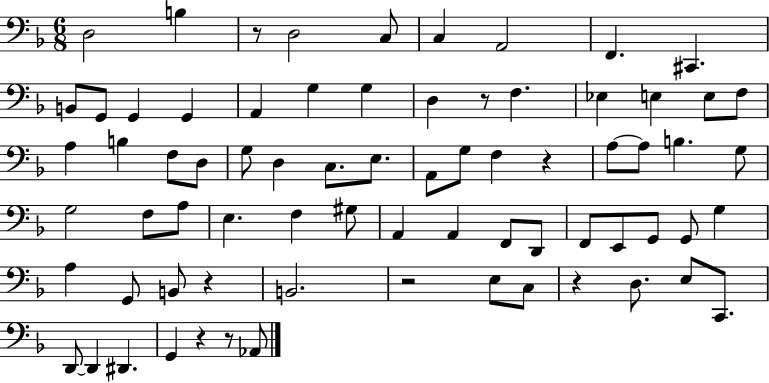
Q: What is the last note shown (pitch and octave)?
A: Ab2